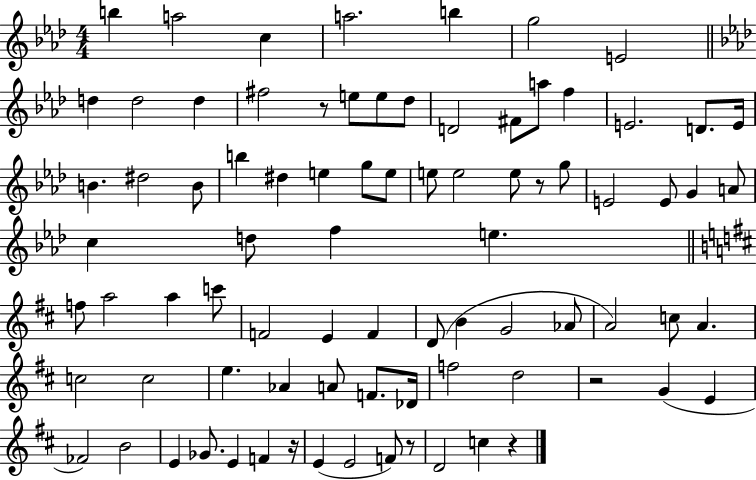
B5/q A5/h C5/q A5/h. B5/q G5/h E4/h D5/q D5/h D5/q F#5/h R/e E5/e E5/e Db5/e D4/h F#4/e A5/e F5/q E4/h. D4/e. E4/s B4/q. D#5/h B4/e B5/q D#5/q E5/q G5/e E5/e E5/e E5/h E5/e R/e G5/e E4/h E4/e G4/q A4/e C5/q D5/e F5/q E5/q. F5/e A5/h A5/q C6/e F4/h E4/q F4/q D4/e B4/q G4/h Ab4/e A4/h C5/e A4/q. C5/h C5/h E5/q. Ab4/q A4/e F4/e. Db4/s F5/h D5/h R/h G4/q E4/q Fb4/h B4/h E4/q Gb4/e. E4/q F4/q R/s E4/q E4/h F4/e R/e D4/h C5/q R/q